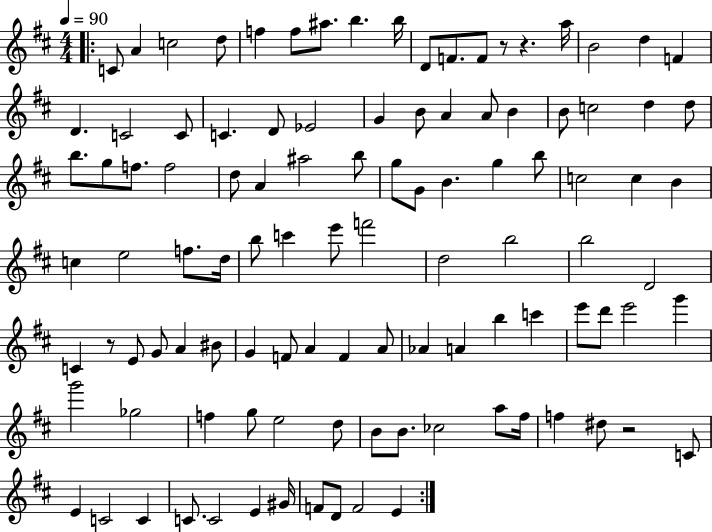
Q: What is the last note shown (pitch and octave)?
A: E4